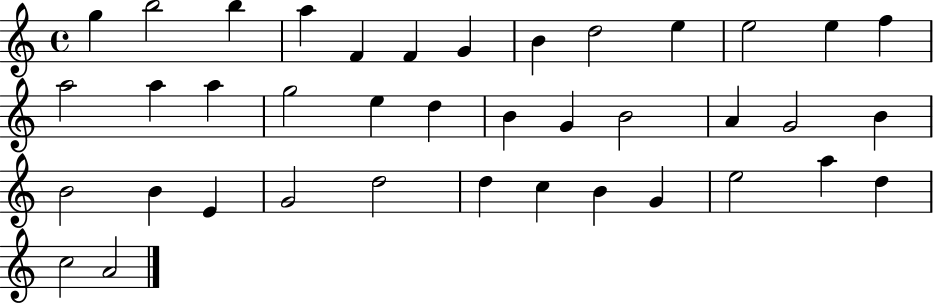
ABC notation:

X:1
T:
M:C
L:1/8
K:C
g2 b4 b2 | a2 F2 F2 G2 | B2 d4 e2 | e4 e2 f2 |
a4 a2 a2 | g4 e2 d2 | B2 G2 B4 | A2 G4 B2 |
B4 B2 E2 | G4 d4 | d2 c2 B2 G2 | e4 a2 d2 |
c4 A4 |]